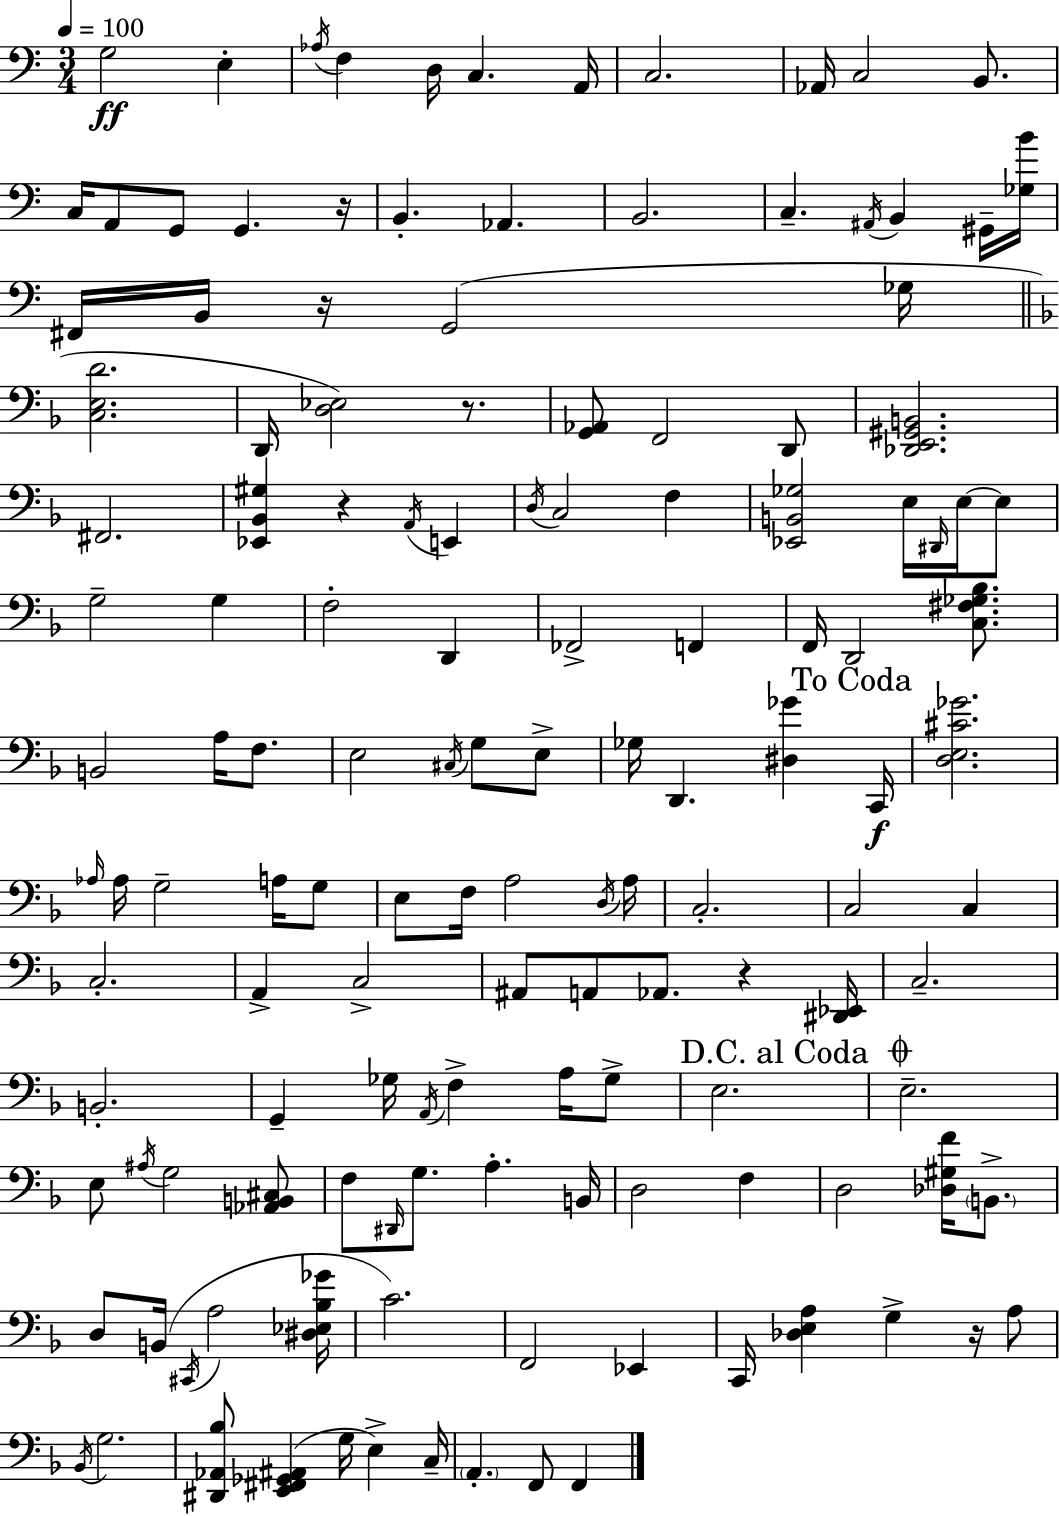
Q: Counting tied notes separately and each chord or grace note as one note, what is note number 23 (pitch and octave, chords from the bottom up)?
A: [Gb3,B4]